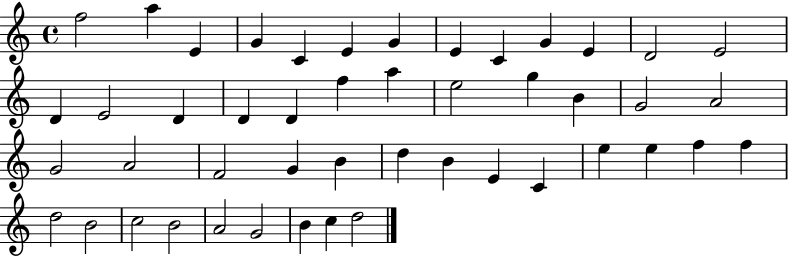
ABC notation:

X:1
T:
M:C
L:1/8
K:C
f4 a2 E2 | G2 C2 E2 G2 | E2 C2 G2 E2 | D4 E4 |
D2 E4 D2 | D2 D2 f2 a2 | e4 g2 B2 | G4 A4 |
G4 A4 | F4 G2 B2 | d2 B2 E2 C2 | e2 e2 f2 f2 |
d4 B4 | c4 B4 | A4 G4 | B2 c2 d4 |]